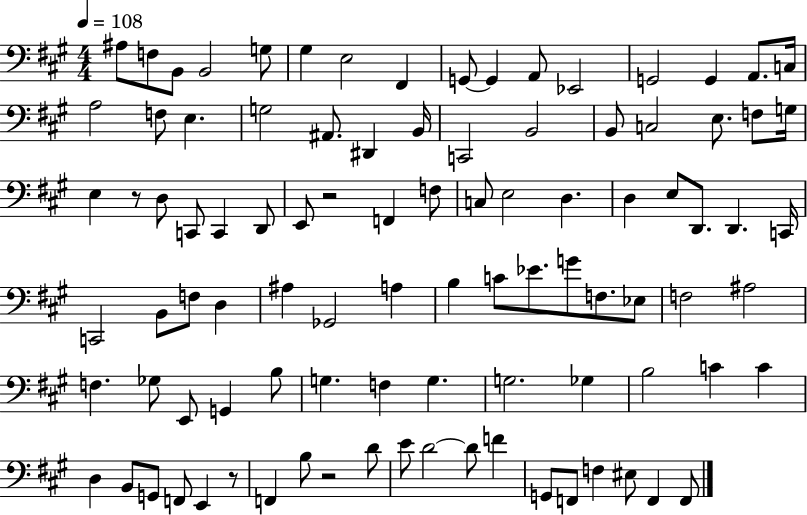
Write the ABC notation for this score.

X:1
T:
M:4/4
L:1/8
Q:1/4=108
K:A clef=bass
^A, =F, B,, B,,4 =G, | G,2 E,4 F,,2 | =G,,- =G,,2 A,, _E,,4 | =G,,4 =G,,2 A,,3/2 =C,/2 |
A,4 =F, E,3 | =G,4 ^A,,3/2 ^D,,2 B,,/2 | =C,,4 B,,4 | B,, =C,4 E,3/2 =F, =G,/2 |
E,2 z D, =C,, =C,,2 D,, | E,, z4 =F,,2 =F, | =C, E,4 D,3 | D,2 E, D,,3/2 D,,3 =C,,/2 |
=C,,4 B,, =F, D,2 | ^A,2 _G,,4 =A,2 | B,2 =C _E3/2 =G =F,3/2 _E, | =F,4 ^A,4 |
=F,3 _G, E,, =G,,2 B, | =G,3 =F,2 =G,3 | =G,6 _G,2 | B,4 =C2 =C2 |
D,2 B,, =G,, =F,, E,,2 z | =F,,2 B, z4 D | E D4- D =F2 | =G,, =F,, =F,2 ^E, =F,,2 =F,, |]